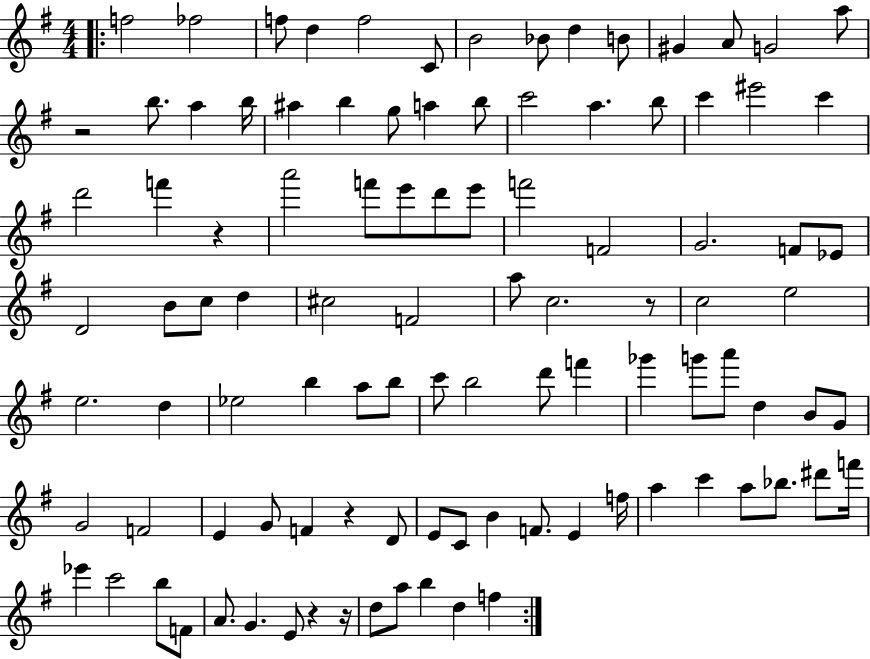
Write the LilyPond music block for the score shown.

{
  \clef treble
  \numericTimeSignature
  \time 4/4
  \key g \major
  \repeat volta 2 { \bar ".|:" f''2 fes''2 | f''8 d''4 f''2 c'8 | b'2 bes'8 d''4 b'8 | gis'4 a'8 g'2 a''8 | \break r2 b''8. a''4 b''16 | ais''4 b''4 g''8 a''4 b''8 | c'''2 a''4. b''8 | c'''4 eis'''2 c'''4 | \break d'''2 f'''4 r4 | a'''2 f'''8 e'''8 d'''8 e'''8 | f'''2 f'2 | g'2. f'8 ees'8 | \break d'2 b'8 c''8 d''4 | cis''2 f'2 | a''8 c''2. r8 | c''2 e''2 | \break e''2. d''4 | ees''2 b''4 a''8 b''8 | c'''8 b''2 d'''8 f'''4 | ges'''4 g'''8 a'''8 d''4 b'8 g'8 | \break g'2 f'2 | e'4 g'8 f'4 r4 d'8 | e'8 c'8 b'4 f'8. e'4 f''16 | a''4 c'''4 a''8 bes''8. dis'''8 f'''16 | \break ees'''4 c'''2 b''8 f'8 | a'8. g'4. e'8 r4 r16 | d''8 a''8 b''4 d''4 f''4 | }
}